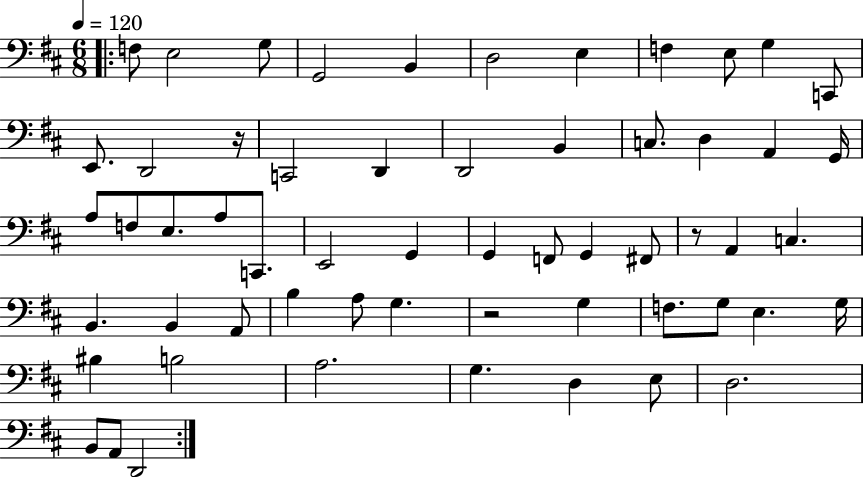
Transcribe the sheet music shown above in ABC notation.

X:1
T:
M:6/8
L:1/8
Q:1/4=120
K:D clef=bass
|: =F, E,4 G, | G,,4 B,,2 | D,4 E,2 | =F,2 E, G,2 =C,, |
E,,3/2 D,,4 z/2 | =C,,4 D,,2 | D,,4 B,,2 | =C,3/2 D,2 A,,2 G,,/2 |
A, =F, E,3/2 A, =C,,3/2 | E,,4 G,,2 | G,,2 =F,, G,,2 ^F,, | z A,,2 =C,3 |
B,,3 B,,2 A,, | B,2 A, G,3 | z4 G,2 | =F,3/2 G, E,3 G,/2 |
^B,2 =B,4 | A,6 | G,3 D,2 E, | D,6 |
B,, A,, D,,4 :|